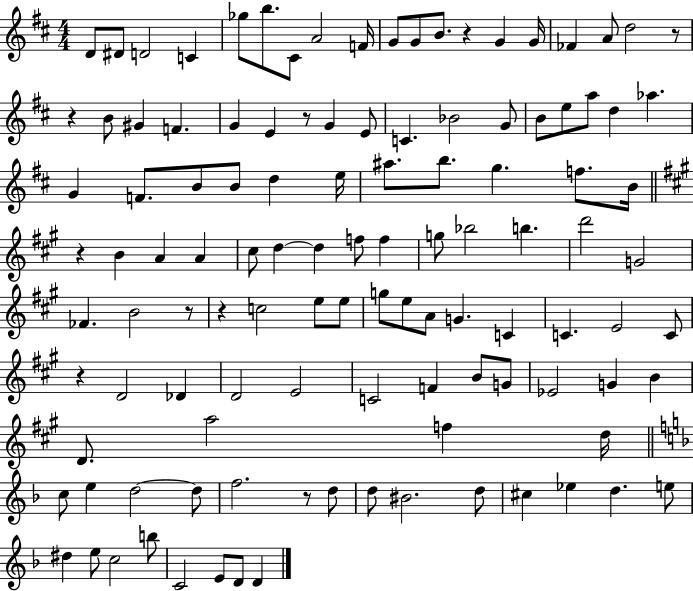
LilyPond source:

{
  \clef treble
  \numericTimeSignature
  \time 4/4
  \key d \major
  d'8 dis'8 d'2 c'4 | ges''8 b''8. cis'8 a'2 f'16 | g'8 g'8 b'8. r4 g'4 g'16 | fes'4 a'8 d''2 r8 | \break r4 b'8 gis'4 f'4. | g'4 e'4 r8 g'4 e'8 | c'4. bes'2 g'8 | b'8 e''8 a''8 d''4 aes''4. | \break g'4 f'8. b'8 b'8 d''4 e''16 | ais''8. b''8. g''4. f''8. b'16 | \bar "||" \break \key a \major r4 b'4 a'4 a'4 | cis''8 d''4~ d''4 f''8 f''4 | g''8 bes''2 b''4. | d'''2 g'2 | \break fes'4. b'2 r8 | r4 c''2 e''8 e''8 | g''8 e''8 a'8 g'4. c'4 | c'4. e'2 c'8 | \break r4 d'2 des'4 | d'2 e'2 | c'2 f'4 b'8 g'8 | ees'2 g'4 b'4 | \break d'8. a''2 f''4 d''16 | \bar "||" \break \key f \major c''8 e''4 d''2~ d''8 | f''2. r8 d''8 | d''8 bis'2. d''8 | cis''4 ees''4 d''4. e''8 | \break dis''4 e''8 c''2 b''8 | c'2 e'8 d'8 d'4 | \bar "|."
}